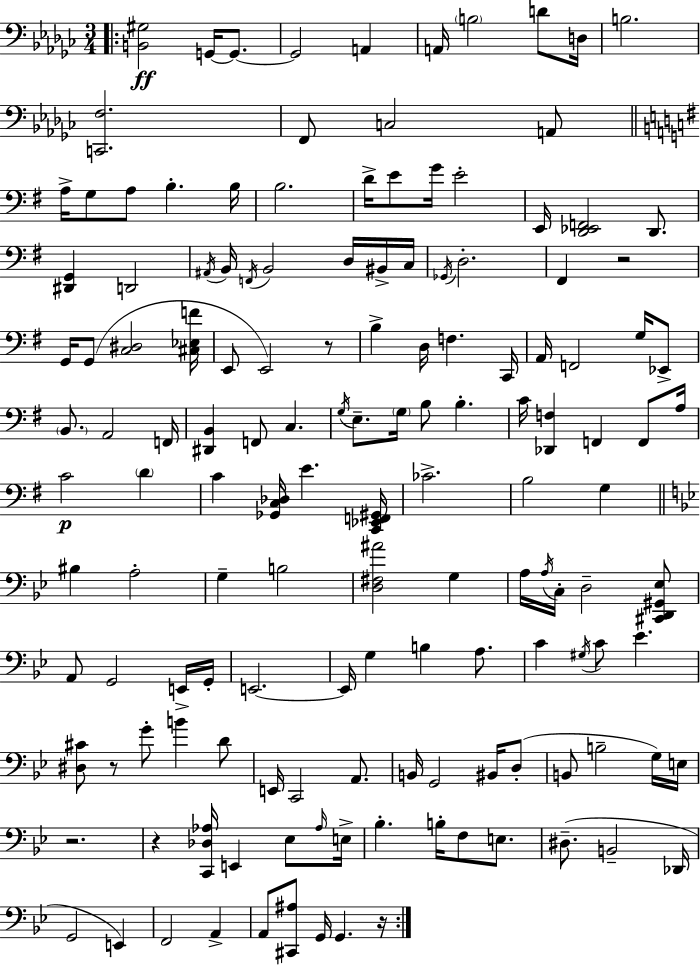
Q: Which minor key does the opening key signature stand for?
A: Eb minor